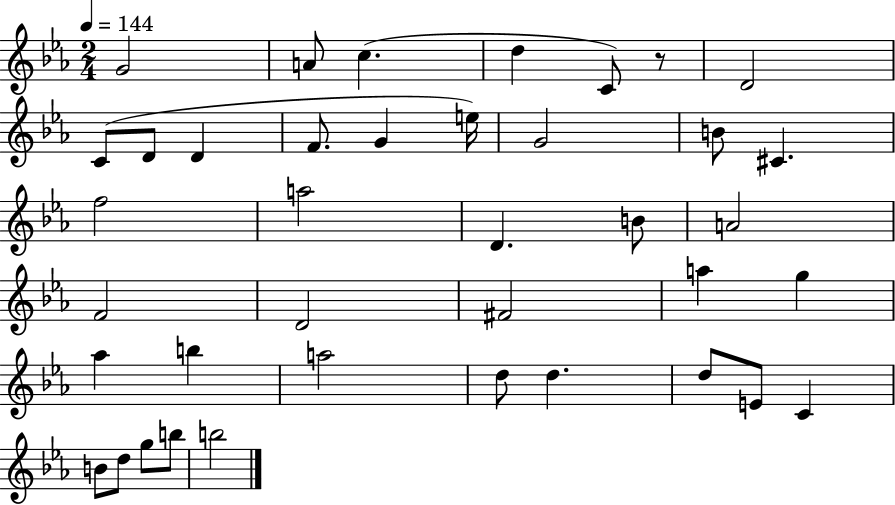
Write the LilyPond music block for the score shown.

{
  \clef treble
  \numericTimeSignature
  \time 2/4
  \key ees \major
  \tempo 4 = 144
  g'2 | a'8 c''4.( | d''4 c'8) r8 | d'2 | \break c'8( d'8 d'4 | f'8. g'4 e''16) | g'2 | b'8 cis'4. | \break f''2 | a''2 | d'4. b'8 | a'2 | \break f'2 | d'2 | fis'2 | a''4 g''4 | \break aes''4 b''4 | a''2 | d''8 d''4. | d''8 e'8 c'4 | \break b'8 d''8 g''8 b''8 | b''2 | \bar "|."
}